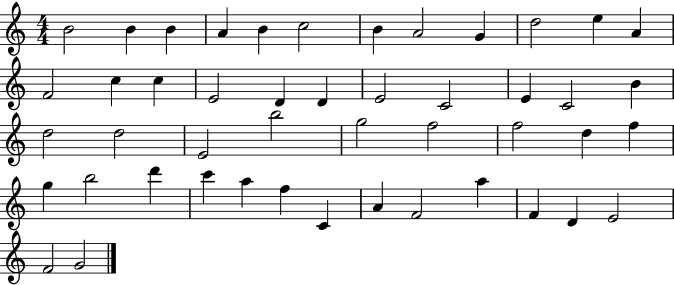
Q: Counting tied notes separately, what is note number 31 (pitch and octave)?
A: D5